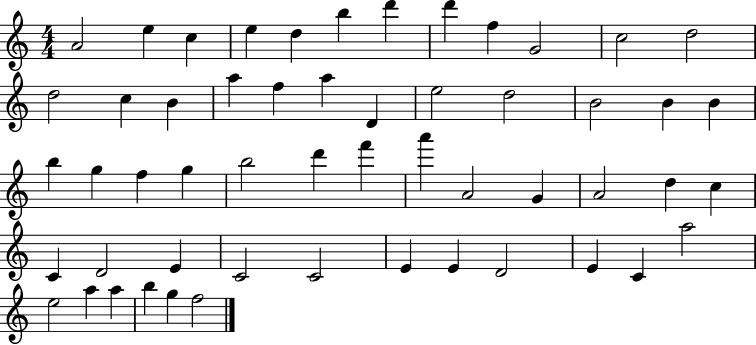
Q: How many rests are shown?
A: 0